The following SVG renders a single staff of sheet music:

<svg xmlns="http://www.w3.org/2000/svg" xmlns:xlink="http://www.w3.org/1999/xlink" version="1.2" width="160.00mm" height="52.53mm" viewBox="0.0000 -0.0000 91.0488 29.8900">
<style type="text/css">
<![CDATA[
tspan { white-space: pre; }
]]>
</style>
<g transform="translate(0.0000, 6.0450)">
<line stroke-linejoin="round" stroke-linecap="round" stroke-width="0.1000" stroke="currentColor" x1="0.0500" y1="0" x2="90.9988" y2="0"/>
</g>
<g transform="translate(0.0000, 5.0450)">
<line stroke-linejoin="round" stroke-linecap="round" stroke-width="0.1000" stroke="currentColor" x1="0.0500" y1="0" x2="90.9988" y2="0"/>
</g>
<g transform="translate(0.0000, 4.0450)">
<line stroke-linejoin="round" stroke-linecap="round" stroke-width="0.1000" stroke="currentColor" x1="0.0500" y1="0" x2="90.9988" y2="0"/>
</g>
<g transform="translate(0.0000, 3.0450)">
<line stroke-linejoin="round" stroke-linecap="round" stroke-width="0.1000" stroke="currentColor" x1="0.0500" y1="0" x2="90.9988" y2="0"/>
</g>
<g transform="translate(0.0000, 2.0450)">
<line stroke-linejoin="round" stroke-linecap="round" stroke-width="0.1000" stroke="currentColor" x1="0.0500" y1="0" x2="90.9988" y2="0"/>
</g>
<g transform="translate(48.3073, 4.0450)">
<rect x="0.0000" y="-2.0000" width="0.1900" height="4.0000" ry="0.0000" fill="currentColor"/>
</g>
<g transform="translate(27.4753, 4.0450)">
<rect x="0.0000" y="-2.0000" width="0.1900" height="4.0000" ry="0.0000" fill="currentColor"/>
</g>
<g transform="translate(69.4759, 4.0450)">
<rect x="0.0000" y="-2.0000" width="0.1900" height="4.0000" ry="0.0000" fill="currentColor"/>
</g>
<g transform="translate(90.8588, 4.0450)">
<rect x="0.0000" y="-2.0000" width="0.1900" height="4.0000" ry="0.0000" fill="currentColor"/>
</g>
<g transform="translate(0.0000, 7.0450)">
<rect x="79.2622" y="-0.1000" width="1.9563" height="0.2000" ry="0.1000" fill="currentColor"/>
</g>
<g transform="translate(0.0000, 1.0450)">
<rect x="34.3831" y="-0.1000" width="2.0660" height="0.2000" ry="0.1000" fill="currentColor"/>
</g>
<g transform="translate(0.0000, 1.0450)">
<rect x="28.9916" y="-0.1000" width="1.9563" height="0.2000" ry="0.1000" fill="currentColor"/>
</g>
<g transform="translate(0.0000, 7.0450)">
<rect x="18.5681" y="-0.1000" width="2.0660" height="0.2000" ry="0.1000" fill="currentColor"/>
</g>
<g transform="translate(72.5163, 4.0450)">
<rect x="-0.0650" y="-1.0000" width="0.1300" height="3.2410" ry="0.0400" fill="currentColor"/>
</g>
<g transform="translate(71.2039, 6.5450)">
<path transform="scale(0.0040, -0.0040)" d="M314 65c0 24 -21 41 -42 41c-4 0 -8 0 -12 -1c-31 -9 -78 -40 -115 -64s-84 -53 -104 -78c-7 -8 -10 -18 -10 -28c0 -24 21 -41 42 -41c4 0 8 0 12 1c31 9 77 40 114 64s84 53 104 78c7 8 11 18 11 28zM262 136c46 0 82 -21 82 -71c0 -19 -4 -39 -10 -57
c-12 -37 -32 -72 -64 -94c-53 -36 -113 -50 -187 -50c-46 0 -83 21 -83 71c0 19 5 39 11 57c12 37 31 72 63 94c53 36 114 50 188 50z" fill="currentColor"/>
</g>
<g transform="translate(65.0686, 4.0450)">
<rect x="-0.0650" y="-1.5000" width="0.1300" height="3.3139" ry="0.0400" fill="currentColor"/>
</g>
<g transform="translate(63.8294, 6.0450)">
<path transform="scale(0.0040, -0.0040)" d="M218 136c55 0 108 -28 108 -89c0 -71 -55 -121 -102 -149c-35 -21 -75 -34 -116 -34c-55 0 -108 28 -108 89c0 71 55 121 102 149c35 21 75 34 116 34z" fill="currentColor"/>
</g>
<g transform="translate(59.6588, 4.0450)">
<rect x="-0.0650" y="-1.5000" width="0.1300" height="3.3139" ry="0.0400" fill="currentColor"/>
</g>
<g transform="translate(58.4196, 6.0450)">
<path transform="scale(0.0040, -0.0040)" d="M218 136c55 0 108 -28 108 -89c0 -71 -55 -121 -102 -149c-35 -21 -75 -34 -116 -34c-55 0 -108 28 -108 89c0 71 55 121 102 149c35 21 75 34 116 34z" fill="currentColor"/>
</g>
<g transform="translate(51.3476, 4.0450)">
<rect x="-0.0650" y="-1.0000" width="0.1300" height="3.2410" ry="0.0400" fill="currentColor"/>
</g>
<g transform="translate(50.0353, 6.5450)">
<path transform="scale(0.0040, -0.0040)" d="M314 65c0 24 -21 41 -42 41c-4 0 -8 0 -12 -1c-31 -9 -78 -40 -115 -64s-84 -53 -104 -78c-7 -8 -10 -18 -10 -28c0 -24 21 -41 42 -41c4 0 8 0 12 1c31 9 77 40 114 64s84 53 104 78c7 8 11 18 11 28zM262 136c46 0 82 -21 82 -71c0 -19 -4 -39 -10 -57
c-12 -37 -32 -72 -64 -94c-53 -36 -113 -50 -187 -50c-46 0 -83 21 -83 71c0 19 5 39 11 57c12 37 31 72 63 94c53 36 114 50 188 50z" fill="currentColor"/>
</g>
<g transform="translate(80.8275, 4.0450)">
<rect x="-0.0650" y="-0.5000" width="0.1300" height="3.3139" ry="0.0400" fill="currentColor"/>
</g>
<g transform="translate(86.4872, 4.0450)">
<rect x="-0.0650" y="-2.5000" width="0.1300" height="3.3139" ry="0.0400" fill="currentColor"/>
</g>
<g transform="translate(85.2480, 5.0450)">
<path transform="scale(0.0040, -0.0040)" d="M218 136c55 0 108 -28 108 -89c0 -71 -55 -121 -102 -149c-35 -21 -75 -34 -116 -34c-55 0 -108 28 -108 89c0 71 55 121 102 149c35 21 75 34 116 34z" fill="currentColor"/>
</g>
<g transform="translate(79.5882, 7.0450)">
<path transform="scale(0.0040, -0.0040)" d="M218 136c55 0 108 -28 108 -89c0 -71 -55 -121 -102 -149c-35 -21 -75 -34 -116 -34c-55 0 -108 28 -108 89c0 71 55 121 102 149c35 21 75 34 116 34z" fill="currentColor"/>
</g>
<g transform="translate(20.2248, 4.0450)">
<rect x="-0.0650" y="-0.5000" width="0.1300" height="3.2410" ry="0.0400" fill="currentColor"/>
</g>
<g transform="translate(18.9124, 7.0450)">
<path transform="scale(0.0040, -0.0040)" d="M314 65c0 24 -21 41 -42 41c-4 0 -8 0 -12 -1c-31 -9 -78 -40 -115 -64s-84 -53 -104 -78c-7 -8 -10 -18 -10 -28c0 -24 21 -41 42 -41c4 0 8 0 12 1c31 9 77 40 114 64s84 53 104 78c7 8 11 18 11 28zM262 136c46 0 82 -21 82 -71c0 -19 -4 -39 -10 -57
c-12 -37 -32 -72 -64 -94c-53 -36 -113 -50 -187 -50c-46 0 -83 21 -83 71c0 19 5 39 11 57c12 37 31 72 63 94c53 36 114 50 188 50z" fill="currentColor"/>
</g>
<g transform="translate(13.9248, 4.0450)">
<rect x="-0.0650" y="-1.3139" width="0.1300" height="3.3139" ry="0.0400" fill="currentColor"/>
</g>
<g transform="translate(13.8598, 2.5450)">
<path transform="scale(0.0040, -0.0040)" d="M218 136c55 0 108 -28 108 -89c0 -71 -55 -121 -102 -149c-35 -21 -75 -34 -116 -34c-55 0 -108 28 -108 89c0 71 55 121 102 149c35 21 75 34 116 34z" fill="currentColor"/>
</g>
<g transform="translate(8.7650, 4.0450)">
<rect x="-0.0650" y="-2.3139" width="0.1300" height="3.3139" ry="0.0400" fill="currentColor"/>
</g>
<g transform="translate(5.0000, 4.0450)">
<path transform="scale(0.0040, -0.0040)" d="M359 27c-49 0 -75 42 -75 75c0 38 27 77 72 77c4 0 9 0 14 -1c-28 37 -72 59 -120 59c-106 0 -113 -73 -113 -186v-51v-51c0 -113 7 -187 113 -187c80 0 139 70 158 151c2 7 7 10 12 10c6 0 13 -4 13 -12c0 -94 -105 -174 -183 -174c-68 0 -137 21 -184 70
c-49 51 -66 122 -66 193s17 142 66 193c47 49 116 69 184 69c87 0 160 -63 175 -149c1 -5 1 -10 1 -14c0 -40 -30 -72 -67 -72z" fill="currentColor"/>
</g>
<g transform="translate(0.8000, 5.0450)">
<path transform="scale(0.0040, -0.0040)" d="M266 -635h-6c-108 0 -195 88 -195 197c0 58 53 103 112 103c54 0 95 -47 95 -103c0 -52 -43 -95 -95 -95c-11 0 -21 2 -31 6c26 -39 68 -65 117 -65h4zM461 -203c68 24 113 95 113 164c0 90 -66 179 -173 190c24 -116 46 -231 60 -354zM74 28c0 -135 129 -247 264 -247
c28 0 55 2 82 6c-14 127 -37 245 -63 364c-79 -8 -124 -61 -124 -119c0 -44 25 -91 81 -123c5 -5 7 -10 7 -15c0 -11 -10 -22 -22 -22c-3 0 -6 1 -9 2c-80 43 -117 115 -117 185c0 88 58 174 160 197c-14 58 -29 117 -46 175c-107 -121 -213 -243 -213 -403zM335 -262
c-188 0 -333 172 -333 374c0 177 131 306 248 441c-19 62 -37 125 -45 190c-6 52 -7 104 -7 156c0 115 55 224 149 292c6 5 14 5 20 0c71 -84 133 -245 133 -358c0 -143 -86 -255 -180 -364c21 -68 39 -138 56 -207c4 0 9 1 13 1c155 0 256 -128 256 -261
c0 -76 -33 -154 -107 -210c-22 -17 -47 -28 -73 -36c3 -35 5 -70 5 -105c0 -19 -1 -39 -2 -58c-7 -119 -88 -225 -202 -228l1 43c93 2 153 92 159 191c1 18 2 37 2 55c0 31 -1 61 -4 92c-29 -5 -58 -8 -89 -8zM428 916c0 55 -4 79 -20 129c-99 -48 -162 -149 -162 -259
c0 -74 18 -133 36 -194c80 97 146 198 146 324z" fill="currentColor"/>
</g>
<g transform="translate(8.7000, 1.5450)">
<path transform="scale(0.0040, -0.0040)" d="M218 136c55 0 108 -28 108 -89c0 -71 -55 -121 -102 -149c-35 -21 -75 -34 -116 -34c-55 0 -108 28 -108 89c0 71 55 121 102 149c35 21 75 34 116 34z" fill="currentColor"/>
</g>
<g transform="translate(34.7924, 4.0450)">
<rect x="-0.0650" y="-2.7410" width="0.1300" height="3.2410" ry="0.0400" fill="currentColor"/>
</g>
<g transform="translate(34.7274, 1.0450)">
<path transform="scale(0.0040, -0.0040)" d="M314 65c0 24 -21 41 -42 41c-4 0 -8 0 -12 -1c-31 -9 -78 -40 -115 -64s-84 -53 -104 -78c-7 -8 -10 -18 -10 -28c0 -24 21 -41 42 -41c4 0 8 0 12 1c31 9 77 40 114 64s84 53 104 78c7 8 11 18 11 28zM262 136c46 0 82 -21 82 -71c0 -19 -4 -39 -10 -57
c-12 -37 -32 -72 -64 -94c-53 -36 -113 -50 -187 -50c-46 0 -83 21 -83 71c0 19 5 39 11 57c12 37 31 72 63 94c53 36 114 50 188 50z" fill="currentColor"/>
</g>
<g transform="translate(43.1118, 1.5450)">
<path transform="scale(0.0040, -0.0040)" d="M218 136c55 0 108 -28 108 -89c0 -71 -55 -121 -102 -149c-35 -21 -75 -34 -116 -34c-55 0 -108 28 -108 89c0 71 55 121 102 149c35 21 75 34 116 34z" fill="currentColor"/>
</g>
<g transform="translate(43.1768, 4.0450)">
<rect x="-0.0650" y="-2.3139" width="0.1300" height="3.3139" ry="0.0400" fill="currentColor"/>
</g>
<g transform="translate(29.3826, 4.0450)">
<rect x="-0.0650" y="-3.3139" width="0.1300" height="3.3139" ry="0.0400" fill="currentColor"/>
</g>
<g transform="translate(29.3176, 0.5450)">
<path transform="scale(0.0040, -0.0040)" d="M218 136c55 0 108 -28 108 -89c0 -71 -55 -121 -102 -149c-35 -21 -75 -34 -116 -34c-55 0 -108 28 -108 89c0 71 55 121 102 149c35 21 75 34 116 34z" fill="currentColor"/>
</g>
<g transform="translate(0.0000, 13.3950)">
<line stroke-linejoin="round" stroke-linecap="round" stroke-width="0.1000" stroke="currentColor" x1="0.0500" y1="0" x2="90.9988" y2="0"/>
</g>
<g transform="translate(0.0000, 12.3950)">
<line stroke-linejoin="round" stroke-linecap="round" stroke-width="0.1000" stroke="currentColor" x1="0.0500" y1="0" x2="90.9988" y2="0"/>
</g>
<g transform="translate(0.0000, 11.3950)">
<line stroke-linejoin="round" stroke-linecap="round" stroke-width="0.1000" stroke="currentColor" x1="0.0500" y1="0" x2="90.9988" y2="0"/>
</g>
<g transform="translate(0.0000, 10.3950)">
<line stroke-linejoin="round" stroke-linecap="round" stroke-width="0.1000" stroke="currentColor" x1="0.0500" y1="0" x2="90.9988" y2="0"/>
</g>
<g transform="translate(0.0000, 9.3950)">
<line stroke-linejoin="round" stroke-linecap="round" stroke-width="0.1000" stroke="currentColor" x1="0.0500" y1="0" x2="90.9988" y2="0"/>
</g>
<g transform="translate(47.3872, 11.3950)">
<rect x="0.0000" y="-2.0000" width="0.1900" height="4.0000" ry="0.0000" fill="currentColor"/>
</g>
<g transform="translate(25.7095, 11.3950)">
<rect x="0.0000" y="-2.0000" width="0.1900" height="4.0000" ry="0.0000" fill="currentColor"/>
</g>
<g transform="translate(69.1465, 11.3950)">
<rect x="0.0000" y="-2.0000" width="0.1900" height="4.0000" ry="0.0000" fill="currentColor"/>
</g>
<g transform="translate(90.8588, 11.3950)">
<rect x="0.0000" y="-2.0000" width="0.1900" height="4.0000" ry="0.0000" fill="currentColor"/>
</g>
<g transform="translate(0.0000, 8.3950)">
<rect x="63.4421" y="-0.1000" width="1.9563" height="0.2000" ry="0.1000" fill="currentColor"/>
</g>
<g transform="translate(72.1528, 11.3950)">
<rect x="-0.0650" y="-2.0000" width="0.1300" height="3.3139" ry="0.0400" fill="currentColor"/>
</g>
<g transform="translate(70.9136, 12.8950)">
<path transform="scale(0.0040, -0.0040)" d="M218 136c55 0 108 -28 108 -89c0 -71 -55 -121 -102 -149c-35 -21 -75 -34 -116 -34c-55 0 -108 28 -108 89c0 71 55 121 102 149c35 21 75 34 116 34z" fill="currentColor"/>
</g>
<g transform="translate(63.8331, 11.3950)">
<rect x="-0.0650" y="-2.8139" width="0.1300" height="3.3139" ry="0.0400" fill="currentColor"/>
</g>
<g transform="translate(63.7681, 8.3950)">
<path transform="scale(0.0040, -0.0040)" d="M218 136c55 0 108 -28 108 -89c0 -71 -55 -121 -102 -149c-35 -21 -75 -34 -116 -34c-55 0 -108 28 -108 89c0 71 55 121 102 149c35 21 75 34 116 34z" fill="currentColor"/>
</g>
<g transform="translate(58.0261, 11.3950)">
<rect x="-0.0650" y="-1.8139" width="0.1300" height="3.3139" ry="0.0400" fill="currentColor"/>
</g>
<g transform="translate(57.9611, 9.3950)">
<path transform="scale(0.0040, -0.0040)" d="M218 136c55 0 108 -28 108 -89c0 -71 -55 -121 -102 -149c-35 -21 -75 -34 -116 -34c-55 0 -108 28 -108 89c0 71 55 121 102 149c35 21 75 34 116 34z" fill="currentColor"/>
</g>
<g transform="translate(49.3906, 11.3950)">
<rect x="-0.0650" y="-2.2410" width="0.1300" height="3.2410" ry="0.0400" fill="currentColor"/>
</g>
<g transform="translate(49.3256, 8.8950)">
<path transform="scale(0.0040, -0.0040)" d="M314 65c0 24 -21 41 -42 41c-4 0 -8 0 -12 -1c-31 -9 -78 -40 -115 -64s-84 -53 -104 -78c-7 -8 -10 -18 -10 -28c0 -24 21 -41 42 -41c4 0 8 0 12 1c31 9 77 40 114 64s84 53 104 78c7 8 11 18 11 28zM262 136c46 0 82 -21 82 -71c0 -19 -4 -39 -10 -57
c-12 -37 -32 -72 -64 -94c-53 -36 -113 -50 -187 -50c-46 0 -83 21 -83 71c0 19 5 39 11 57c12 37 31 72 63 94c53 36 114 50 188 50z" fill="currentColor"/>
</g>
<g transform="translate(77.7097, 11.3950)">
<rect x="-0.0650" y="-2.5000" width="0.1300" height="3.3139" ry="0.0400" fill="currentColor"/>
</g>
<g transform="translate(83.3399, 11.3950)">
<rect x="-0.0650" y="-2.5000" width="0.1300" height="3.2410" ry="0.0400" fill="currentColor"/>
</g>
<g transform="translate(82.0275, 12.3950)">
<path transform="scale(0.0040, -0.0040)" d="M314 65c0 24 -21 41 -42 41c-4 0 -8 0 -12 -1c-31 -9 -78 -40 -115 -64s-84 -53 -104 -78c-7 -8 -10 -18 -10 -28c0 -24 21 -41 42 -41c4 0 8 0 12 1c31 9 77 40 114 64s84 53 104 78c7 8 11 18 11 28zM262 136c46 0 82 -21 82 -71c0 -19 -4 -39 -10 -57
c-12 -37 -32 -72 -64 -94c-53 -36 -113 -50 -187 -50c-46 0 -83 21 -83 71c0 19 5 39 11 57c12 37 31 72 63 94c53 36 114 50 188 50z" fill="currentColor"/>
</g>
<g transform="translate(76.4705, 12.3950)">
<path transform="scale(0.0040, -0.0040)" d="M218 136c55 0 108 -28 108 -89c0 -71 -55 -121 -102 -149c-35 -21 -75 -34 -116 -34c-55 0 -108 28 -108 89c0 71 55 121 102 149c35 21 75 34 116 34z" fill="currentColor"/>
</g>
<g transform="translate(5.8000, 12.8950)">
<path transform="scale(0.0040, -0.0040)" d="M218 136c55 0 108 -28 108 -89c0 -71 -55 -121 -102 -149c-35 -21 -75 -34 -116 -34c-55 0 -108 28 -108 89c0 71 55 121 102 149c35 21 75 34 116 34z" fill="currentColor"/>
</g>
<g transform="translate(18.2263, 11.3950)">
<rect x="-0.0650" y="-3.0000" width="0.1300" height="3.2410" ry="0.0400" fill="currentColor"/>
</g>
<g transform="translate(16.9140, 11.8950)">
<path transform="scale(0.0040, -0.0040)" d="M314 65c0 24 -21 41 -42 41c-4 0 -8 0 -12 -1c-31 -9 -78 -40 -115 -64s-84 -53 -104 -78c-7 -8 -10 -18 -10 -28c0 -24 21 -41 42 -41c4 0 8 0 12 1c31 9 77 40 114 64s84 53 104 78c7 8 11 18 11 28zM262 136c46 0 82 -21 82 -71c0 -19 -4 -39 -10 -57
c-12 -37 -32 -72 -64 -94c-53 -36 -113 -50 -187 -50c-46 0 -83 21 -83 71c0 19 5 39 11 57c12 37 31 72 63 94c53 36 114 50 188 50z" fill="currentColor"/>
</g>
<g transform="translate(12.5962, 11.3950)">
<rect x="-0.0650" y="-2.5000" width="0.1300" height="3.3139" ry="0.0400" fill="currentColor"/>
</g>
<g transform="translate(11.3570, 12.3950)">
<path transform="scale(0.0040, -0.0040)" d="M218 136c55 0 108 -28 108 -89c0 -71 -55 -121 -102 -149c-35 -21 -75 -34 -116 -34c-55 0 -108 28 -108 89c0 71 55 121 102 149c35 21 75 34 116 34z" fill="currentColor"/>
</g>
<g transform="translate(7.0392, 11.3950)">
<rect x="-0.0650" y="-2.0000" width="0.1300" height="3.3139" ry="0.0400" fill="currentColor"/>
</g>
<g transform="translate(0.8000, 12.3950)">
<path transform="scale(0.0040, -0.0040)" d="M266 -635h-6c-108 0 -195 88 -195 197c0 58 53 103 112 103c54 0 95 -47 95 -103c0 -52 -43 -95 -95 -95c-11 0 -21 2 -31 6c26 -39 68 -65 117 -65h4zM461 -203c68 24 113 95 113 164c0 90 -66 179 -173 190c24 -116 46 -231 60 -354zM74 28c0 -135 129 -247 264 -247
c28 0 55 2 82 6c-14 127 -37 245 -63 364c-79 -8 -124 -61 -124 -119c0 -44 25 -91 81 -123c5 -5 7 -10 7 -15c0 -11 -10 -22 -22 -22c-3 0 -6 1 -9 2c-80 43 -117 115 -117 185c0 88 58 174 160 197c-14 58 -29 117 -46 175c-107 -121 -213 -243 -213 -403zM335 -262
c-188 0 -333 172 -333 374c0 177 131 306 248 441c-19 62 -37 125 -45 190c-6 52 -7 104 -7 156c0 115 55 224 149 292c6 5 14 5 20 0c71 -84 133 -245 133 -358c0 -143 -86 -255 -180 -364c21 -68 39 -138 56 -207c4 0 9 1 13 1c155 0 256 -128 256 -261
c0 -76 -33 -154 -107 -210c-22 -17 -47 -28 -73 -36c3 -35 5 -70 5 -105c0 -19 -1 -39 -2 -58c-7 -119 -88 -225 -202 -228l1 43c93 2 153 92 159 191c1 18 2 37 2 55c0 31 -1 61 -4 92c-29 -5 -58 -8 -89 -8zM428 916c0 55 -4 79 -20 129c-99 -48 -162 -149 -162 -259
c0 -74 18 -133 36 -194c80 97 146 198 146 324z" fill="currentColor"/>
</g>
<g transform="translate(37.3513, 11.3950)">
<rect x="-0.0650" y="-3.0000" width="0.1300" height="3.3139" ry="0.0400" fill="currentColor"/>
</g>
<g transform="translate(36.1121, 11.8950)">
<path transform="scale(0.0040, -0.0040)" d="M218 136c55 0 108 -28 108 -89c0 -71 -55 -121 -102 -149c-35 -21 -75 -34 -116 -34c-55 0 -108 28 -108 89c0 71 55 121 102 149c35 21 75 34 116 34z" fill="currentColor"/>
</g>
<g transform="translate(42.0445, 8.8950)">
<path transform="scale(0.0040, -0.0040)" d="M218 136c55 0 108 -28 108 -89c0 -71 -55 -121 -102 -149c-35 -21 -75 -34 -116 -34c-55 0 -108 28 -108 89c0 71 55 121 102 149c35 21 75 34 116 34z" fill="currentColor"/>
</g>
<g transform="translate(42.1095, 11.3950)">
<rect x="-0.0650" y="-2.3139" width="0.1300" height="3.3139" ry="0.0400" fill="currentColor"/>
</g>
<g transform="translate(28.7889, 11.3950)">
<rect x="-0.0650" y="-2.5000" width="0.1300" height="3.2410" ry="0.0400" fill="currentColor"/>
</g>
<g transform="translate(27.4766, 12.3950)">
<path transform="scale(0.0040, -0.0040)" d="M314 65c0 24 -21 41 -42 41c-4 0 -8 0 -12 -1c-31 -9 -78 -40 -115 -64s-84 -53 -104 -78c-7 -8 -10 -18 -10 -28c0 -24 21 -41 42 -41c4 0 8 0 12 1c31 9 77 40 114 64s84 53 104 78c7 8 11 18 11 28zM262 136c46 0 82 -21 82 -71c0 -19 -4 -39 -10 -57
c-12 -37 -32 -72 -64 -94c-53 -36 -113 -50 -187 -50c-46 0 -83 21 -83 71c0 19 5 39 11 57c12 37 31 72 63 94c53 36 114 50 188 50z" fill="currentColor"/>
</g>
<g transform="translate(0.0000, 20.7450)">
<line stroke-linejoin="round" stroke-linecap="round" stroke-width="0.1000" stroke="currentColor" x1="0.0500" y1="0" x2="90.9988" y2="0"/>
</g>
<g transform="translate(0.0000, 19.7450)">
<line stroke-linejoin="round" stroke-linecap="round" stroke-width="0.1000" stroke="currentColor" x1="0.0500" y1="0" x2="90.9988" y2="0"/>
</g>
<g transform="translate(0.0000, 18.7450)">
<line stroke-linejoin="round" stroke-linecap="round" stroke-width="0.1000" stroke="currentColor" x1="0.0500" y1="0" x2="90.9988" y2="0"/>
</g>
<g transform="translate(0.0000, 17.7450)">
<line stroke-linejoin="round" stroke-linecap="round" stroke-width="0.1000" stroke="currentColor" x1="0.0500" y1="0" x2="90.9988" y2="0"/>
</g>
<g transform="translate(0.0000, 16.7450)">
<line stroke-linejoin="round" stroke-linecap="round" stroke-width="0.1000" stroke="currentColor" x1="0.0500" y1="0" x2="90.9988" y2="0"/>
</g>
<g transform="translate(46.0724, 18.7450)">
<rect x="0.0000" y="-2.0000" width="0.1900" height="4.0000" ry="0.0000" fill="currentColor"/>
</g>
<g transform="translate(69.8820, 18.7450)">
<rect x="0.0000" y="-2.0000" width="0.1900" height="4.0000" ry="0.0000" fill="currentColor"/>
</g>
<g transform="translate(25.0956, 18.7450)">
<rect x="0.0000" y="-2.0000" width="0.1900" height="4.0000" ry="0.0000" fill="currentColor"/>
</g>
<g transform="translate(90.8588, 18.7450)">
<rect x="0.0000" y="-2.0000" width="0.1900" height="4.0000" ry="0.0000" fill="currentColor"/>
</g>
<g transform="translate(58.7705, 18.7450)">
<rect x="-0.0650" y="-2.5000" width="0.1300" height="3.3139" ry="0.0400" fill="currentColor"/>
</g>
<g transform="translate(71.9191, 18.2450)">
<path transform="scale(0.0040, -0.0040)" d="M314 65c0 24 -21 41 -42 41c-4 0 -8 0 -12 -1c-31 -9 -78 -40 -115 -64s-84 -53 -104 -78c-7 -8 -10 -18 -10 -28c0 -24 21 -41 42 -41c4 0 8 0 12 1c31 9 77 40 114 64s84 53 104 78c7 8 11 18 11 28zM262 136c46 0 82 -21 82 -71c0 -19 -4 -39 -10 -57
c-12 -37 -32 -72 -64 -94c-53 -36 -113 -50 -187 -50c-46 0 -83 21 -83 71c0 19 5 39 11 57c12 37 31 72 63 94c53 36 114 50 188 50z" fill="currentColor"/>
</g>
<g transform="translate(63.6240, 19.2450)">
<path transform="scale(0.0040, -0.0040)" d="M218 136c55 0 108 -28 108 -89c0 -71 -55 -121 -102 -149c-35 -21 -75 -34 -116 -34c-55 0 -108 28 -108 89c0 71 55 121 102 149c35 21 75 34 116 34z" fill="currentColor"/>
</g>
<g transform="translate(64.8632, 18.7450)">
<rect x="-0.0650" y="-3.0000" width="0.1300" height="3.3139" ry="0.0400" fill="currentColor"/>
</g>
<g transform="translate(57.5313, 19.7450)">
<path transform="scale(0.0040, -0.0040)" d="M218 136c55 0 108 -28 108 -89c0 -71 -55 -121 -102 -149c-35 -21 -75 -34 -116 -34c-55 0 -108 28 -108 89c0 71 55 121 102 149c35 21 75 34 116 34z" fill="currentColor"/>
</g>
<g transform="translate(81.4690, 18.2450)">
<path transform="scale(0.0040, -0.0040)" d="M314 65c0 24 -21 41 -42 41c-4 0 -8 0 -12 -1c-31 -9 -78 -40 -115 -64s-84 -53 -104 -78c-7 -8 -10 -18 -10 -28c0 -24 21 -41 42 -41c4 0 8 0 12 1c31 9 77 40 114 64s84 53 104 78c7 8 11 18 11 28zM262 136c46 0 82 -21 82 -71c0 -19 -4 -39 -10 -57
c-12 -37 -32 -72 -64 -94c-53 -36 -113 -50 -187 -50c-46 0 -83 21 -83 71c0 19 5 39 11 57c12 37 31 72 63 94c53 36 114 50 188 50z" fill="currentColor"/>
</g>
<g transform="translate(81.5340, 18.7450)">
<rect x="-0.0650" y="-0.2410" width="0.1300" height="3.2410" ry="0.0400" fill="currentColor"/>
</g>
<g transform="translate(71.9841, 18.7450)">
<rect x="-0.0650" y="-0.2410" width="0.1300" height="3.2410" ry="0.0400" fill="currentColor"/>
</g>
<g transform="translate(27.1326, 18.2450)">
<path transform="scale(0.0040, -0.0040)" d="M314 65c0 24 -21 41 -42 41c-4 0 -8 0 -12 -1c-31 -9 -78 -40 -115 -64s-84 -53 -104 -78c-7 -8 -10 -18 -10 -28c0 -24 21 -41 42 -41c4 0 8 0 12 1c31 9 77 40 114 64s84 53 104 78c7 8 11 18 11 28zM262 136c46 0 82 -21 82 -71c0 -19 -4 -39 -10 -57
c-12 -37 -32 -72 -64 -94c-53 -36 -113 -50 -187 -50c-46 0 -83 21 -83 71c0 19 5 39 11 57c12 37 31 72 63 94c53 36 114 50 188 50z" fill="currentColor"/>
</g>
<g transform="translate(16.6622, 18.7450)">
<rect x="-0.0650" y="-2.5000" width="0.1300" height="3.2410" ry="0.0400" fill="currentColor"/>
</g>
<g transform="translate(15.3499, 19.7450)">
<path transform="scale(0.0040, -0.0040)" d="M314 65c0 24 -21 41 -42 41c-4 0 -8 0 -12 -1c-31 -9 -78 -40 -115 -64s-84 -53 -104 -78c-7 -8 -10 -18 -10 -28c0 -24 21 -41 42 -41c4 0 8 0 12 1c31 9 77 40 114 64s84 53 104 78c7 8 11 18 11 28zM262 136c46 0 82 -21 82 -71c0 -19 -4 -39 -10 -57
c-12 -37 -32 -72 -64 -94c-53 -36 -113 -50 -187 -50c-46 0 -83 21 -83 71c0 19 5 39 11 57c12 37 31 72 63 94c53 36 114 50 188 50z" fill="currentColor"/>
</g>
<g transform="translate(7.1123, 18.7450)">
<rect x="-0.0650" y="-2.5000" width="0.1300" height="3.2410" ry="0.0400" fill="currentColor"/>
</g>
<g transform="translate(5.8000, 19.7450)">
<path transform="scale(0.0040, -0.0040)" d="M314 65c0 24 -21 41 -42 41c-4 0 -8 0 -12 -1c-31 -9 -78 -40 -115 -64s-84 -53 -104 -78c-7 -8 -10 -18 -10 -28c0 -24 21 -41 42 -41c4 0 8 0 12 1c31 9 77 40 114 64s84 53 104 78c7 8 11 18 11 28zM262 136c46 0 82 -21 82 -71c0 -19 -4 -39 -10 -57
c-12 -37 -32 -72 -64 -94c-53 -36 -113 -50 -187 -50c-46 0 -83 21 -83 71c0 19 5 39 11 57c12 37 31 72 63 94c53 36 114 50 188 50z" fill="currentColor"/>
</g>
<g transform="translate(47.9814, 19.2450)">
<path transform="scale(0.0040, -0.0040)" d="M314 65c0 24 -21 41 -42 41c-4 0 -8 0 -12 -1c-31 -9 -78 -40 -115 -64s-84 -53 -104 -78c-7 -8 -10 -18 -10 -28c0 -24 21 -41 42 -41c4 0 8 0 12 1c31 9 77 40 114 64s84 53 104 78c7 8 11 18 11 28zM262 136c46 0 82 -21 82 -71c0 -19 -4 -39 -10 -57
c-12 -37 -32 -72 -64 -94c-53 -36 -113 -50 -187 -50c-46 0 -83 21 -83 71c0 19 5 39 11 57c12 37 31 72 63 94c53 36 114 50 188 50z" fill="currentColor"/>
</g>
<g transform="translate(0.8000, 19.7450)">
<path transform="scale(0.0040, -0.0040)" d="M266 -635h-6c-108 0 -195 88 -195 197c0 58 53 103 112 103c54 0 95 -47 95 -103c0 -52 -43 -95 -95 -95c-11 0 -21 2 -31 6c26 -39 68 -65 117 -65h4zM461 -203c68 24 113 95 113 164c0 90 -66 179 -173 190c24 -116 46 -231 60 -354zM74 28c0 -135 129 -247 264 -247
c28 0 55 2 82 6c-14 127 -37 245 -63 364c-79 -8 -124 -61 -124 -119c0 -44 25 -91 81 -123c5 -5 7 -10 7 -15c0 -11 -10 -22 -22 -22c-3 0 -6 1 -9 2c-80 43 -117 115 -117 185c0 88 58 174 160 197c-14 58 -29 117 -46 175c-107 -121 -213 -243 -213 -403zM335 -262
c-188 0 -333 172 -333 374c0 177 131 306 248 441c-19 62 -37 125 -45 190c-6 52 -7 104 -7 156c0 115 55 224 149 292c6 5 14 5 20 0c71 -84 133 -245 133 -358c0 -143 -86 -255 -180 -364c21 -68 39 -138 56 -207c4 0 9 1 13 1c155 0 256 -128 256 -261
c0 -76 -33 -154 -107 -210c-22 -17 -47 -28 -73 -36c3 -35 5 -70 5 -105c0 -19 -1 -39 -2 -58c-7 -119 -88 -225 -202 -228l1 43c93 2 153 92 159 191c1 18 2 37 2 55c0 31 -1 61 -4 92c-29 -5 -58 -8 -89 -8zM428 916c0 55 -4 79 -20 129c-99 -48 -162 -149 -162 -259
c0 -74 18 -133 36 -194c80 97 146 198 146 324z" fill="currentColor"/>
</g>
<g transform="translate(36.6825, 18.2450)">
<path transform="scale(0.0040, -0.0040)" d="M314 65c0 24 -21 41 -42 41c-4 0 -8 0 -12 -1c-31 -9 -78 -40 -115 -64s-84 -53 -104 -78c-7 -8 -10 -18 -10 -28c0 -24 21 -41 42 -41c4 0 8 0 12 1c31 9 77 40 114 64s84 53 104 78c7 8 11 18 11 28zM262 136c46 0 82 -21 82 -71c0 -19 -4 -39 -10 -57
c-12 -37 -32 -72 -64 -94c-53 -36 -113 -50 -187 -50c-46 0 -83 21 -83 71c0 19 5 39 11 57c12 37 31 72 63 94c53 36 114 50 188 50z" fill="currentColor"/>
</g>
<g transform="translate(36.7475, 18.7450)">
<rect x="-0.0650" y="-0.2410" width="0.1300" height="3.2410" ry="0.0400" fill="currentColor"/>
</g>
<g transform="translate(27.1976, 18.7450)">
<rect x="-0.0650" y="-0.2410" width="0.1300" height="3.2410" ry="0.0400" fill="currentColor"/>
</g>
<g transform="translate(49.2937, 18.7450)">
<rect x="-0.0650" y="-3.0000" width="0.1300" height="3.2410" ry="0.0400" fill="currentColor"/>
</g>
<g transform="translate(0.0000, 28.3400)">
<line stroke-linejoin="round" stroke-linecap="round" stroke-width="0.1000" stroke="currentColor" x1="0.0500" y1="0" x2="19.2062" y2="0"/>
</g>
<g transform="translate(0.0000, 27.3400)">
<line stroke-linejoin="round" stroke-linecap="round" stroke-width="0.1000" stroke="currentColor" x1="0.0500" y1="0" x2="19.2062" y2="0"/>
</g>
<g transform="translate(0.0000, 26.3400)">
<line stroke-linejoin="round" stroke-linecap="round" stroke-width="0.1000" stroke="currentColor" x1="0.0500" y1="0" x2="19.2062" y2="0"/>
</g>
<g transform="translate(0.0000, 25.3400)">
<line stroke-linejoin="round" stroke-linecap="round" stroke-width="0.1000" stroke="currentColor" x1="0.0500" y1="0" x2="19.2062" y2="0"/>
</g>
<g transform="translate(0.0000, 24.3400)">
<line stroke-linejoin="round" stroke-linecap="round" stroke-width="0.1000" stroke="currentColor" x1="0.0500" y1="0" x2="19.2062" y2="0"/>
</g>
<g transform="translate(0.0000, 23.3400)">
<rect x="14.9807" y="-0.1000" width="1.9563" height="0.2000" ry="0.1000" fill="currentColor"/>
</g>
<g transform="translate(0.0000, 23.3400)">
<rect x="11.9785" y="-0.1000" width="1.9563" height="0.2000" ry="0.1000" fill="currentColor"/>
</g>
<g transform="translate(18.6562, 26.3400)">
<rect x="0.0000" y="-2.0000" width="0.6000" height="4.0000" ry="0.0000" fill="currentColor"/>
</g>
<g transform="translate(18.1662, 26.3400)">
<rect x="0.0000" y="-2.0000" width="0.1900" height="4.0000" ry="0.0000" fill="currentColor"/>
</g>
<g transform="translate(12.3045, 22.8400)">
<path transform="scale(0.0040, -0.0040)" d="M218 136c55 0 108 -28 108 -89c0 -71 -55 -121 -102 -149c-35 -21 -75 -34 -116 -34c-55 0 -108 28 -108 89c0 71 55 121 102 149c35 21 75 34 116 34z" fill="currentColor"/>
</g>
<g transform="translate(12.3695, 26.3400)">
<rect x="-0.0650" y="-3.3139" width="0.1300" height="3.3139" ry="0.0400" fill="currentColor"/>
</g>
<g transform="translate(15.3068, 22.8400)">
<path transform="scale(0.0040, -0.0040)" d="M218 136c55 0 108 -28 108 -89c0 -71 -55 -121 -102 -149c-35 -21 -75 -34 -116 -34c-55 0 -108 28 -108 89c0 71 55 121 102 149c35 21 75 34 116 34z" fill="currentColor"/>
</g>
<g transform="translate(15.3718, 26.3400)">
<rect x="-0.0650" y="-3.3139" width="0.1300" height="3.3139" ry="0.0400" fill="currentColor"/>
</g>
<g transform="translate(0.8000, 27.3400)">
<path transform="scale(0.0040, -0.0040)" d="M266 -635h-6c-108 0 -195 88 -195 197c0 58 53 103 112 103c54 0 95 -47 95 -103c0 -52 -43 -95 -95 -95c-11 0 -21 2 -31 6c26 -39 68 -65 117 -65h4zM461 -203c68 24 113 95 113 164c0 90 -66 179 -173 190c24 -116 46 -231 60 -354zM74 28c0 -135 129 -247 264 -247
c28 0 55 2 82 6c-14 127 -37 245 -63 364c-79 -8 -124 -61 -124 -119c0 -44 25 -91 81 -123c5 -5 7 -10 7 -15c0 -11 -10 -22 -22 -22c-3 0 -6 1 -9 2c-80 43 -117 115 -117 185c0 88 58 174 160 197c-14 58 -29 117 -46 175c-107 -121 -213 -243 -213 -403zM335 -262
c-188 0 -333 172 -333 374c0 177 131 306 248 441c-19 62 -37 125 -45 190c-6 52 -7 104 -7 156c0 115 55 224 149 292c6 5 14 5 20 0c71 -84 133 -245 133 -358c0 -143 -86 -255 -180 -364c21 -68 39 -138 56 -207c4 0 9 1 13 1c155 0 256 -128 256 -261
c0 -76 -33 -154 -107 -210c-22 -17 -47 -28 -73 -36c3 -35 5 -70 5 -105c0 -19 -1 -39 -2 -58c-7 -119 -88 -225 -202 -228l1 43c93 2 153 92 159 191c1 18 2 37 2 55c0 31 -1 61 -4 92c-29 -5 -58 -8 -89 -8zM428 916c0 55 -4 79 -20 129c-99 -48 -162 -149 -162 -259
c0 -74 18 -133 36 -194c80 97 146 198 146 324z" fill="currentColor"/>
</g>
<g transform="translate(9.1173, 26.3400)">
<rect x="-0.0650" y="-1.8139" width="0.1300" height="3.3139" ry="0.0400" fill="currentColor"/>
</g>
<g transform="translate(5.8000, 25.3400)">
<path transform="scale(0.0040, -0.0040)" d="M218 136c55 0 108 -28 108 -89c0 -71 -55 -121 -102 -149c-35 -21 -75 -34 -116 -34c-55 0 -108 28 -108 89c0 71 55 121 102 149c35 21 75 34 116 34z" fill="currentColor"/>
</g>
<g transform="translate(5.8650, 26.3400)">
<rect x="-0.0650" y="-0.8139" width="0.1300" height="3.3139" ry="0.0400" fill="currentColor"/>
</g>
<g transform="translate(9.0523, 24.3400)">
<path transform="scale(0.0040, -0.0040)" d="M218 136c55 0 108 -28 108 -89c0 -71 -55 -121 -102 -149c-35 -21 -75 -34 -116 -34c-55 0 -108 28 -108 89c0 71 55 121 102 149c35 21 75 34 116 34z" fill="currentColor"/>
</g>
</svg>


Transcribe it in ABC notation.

X:1
T:
M:C
L:1/8
K:C
g2 e2 C4 | b2 a4 g2 | D4 E2 E2 | D4 C2 G2 |
F2 G2 A4 | G4 A2 g2 | g4 f2 a2 | F2 G2 G4 |
G4 G4 | c4 c4 | A4 G2 A2 | c4 c4 |
d2 f2 b2 b2 |]